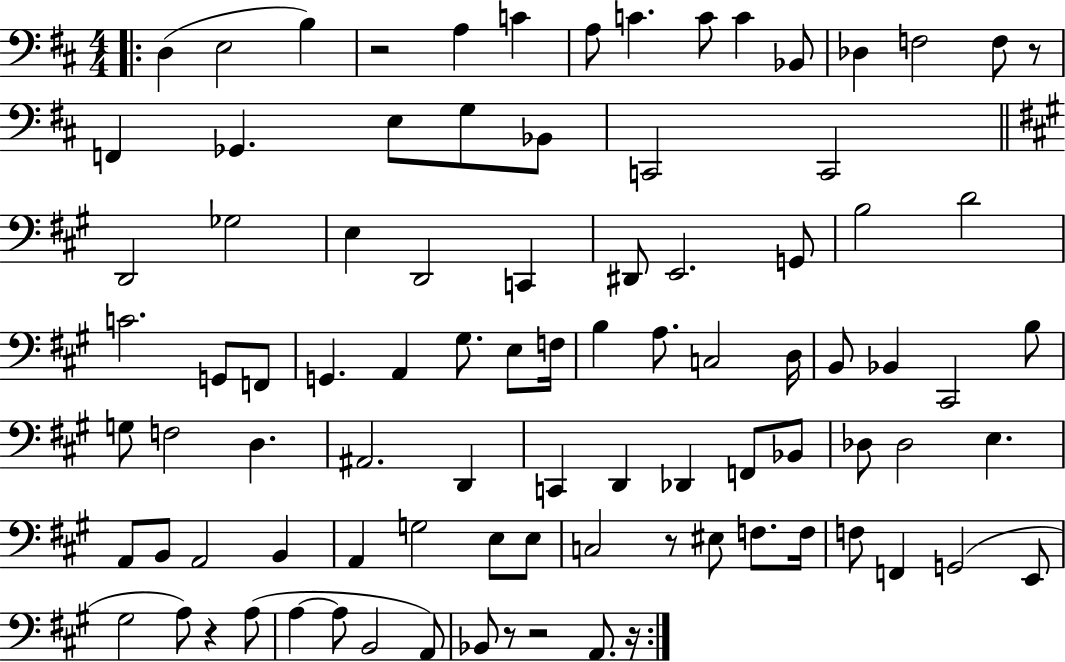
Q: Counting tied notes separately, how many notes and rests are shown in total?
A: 91